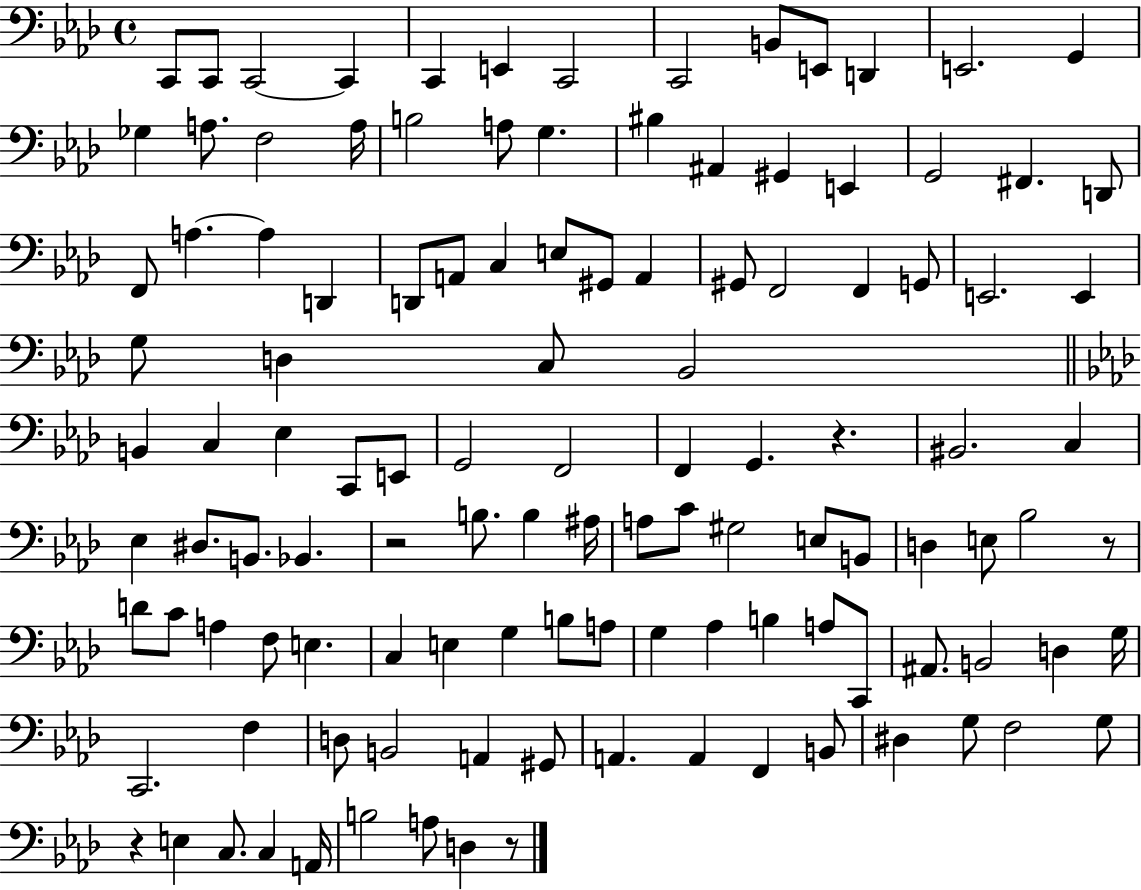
X:1
T:
M:C
L:1/8
K:Ab clef=bass
C,, C,, C,,4- C,,2 | C,,2 =E,,2 C,,4 | C,,4 =B,, =E,, =D,,2 | =E,,6 G,,2 |
_G,2 =A,3/2 F,4 =A,/2 | =B,4 =A, G,3 | ^B,2 ^A,,2 ^G,,2 =E,,2 | G,,4 ^F,,3 =D,, |
F,, =A,3- =A,2 =D,,2 | =D,, =A,, C,2 =E, ^G,, =A,,2 | ^G,, F,,4 F,,2 =G,, | =E,,6 =E,,2 |
G, =D,2 C, B,,4 ||
K:Ab clef=bass
=B,,2 C,2 E,2 C,, =E,, | G,,4 F,,4 | F,,2 G,,3 z3 | ^B,,6 C,2 |
E,2 ^D,3/2 =B,,3/2 _B,,3 | z4 =B,3/2 =B,2 ^A,/2 | =A, C ^G,4 =E, =B,, | =D,2 =E, B,4 z |
=D C =A,2 F, =E,3 | C,2 =E,2 G,2 =B, =A, | G,2 A,2 =B,2 =A, C,, | ^A,,3/2 =B,,4 =D,2 G,/2 |
C,,6 F,2 | =D, =B,,4 =A,,2 ^G,, | =A,,3 =A,,2 F,,2 =B,, | ^D,2 G, F,4 G, |
z2 =E,2 C,3/2 C,2 =A,,/2 | =B,4 =A, =D,2 z |]